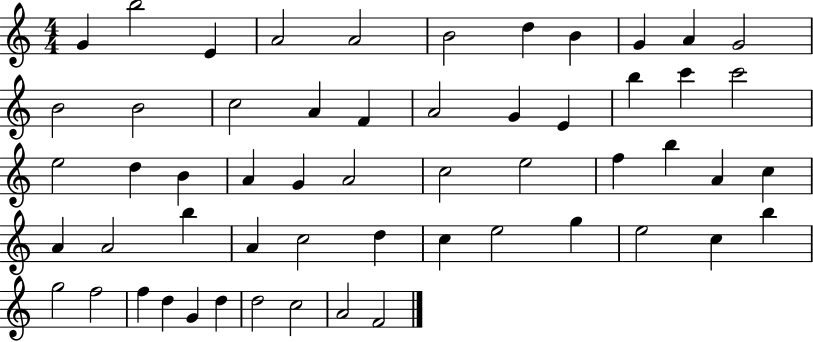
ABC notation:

X:1
T:
M:4/4
L:1/8
K:C
G2 b4 E2 | A4 A4 | B4 d2 B2 | G2 A2 G4 |
B4 B4 | c4 A2 F2 | A4 G2 E2 | b2 c'2 c'4 |
e4 d2 B2 | A2 G2 A4 | c4 e4 | f2 b2 A2 c2 |
A2 A4 b2 | A2 c4 d2 | c2 e4 g2 | e4 c2 b2 |
g4 f4 | f2 d2 G2 d2 | d4 c4 | A4 F4 |]